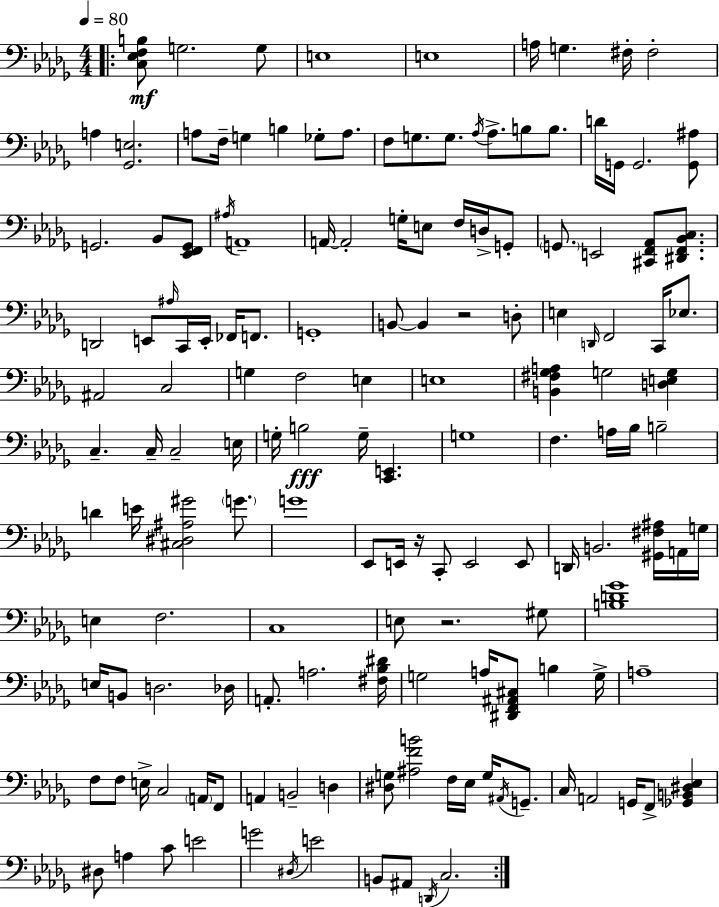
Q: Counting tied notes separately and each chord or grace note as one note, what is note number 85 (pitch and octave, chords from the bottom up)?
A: [C#3,D#3,A#3,G#4]